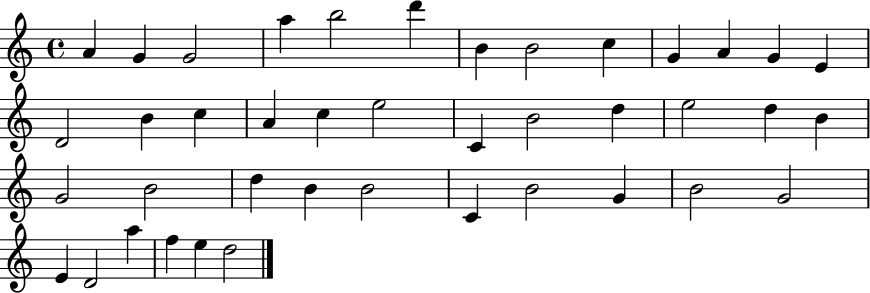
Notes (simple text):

A4/q G4/q G4/h A5/q B5/h D6/q B4/q B4/h C5/q G4/q A4/q G4/q E4/q D4/h B4/q C5/q A4/q C5/q E5/h C4/q B4/h D5/q E5/h D5/q B4/q G4/h B4/h D5/q B4/q B4/h C4/q B4/h G4/q B4/h G4/h E4/q D4/h A5/q F5/q E5/q D5/h